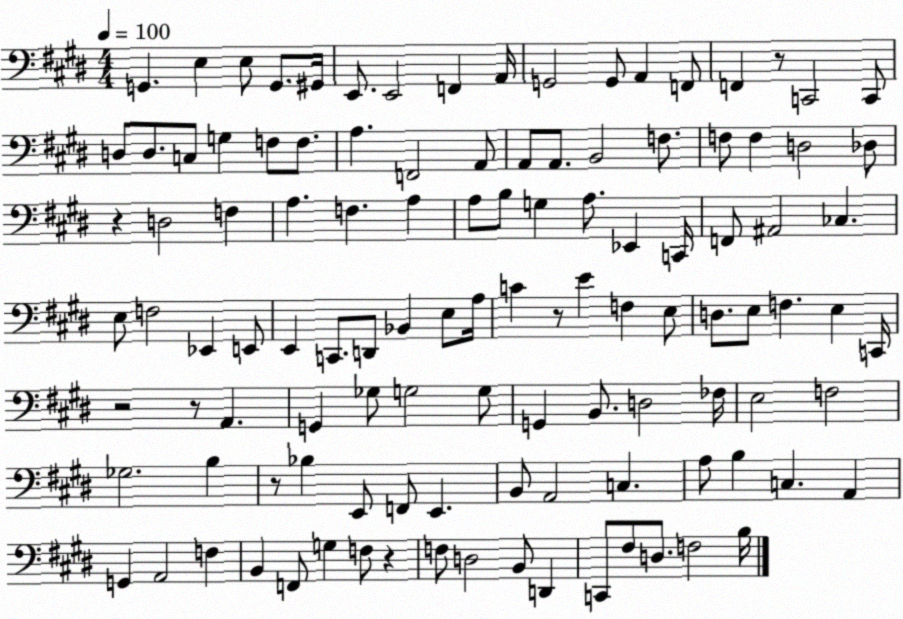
X:1
T:
M:4/4
L:1/8
Q:1/4=100
K:E clef=bass
=G,,3 E,2 E, =G,,3/2 ^G,,/2 | E,,3/2 E,,4 =F,,2 A,,/2 | =G,,4 =G,, A,,2 =F,, | =F,,2 z =C,,4 =C,, |
=D, =D,3/2 =C, =G,2 =F, =F,3/2 | A,3 =F,,4 A,, | A,, A,,3/2 B,,4 =F,3/2 | =F, =F,2 =D,4 _D, |
z2 =D,4 =F,2 | A,3 =F,3 A,2 | A, B, =G,2 A,3/2 _E,,2 =C,,/2 | =F,, ^A,,4 _C,3 |
E, =F,4 _E,,2 =E,, | E,,2 =C,,3/2 =D,, _B,,2 E, A,/2 | =C2 z E2 =F,2 E, | =D,3/2 E, =F,3 E,2 =C,,/2 |
z4 z A,,3 | =G,,2 _G, =G,4 =G, | =G,,2 B,,3/2 =D,4 _F,/2 | E,4 =F,4 |
_G,6 B,2 | z _B,2 E,, =F,, E,,3 | B,, A,,4 =C,3 | A, B,2 =C,3 A,,2 |
=G,,2 A,,4 =F,2 | B,,2 =F,, =G,2 =F, z2 | =F, =D,4 B,, =D,,2 | =C,, F, =D,3/2 =F,4 B,/2 |]